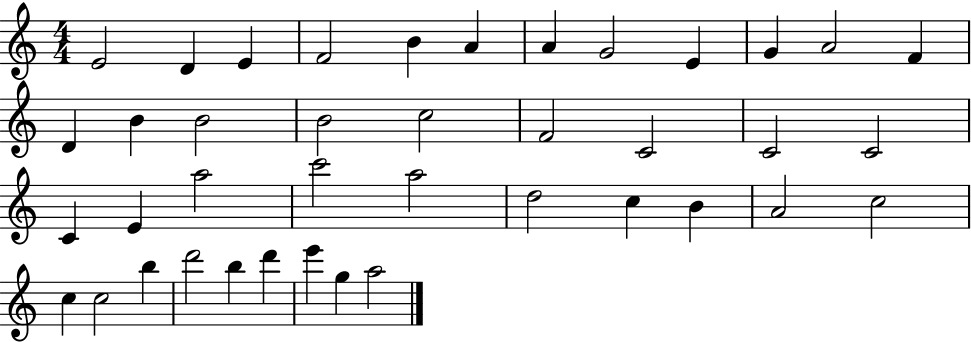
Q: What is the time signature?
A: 4/4